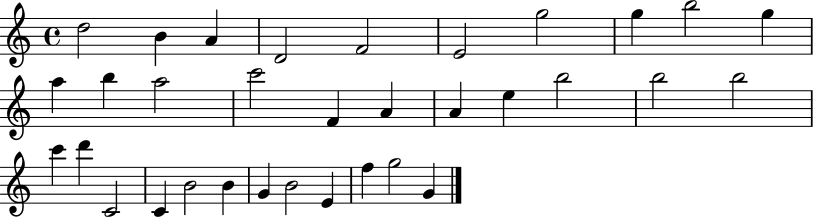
X:1
T:
M:C
L:1/8
K:C
d4 B2 A2 | D4 F4 | E4 g4 | g2 b4 g2 |
a2 b2 a4 | c'4 F2 A2 | A2 e2 b4 | b4 b4 |
c'2 d'2 C4 | C2 B4 B2 | G2 B4 E2 | f2 g4 G2 |]